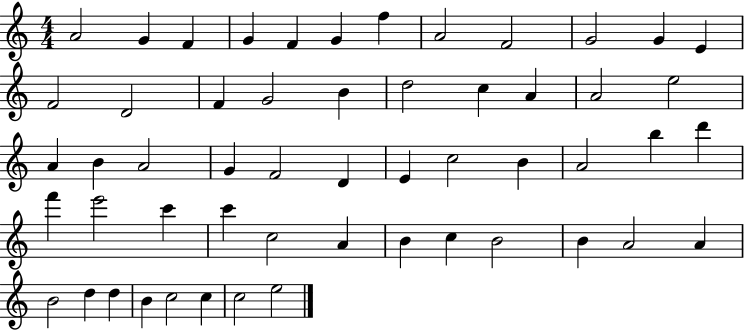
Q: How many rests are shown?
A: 0